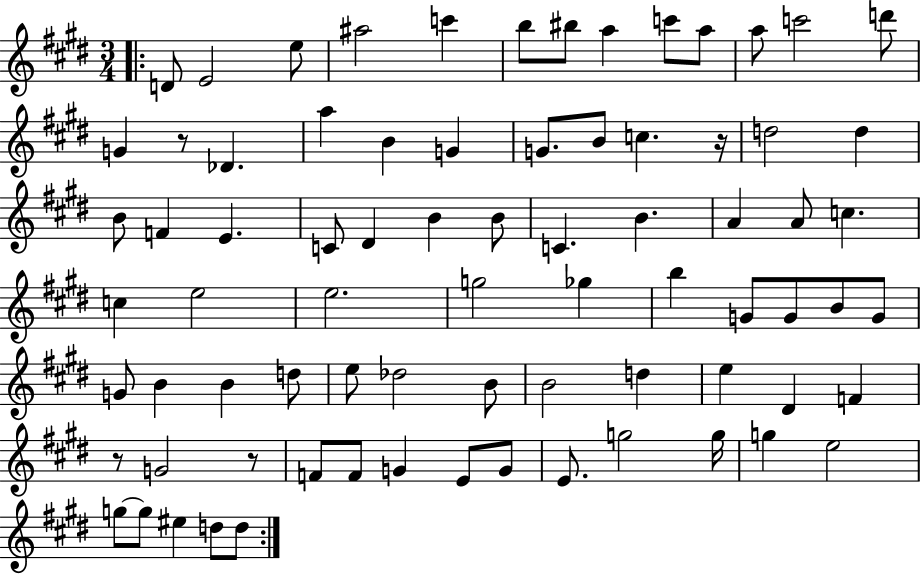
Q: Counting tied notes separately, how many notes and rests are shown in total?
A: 77